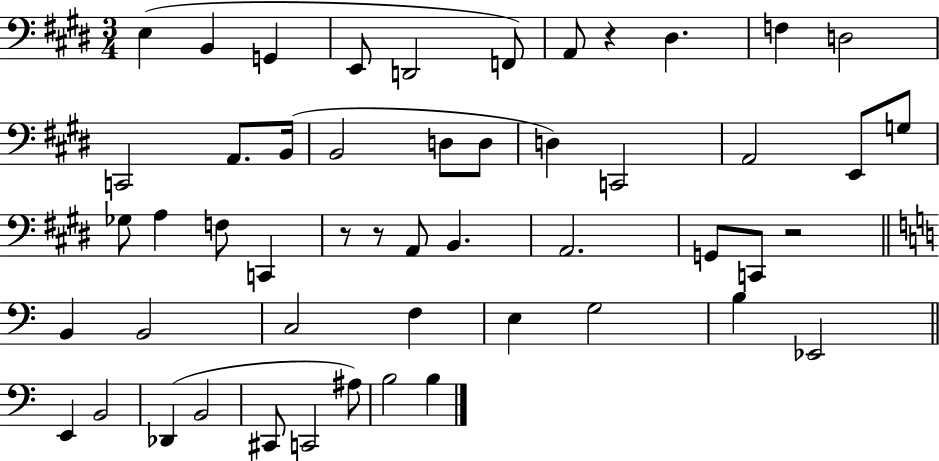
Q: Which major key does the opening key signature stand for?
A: E major